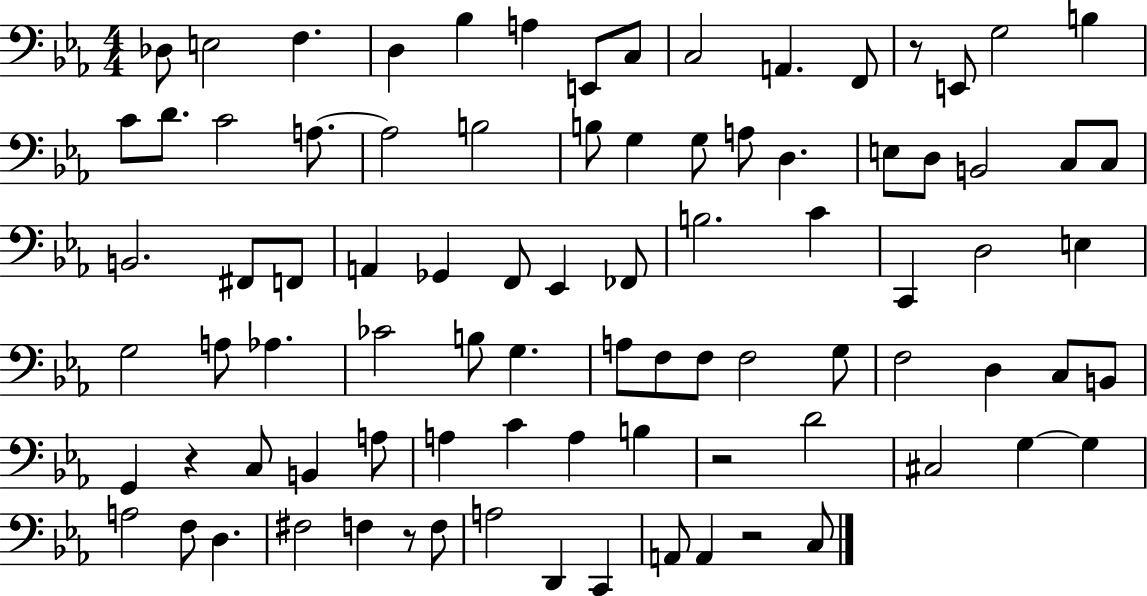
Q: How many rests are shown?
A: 5